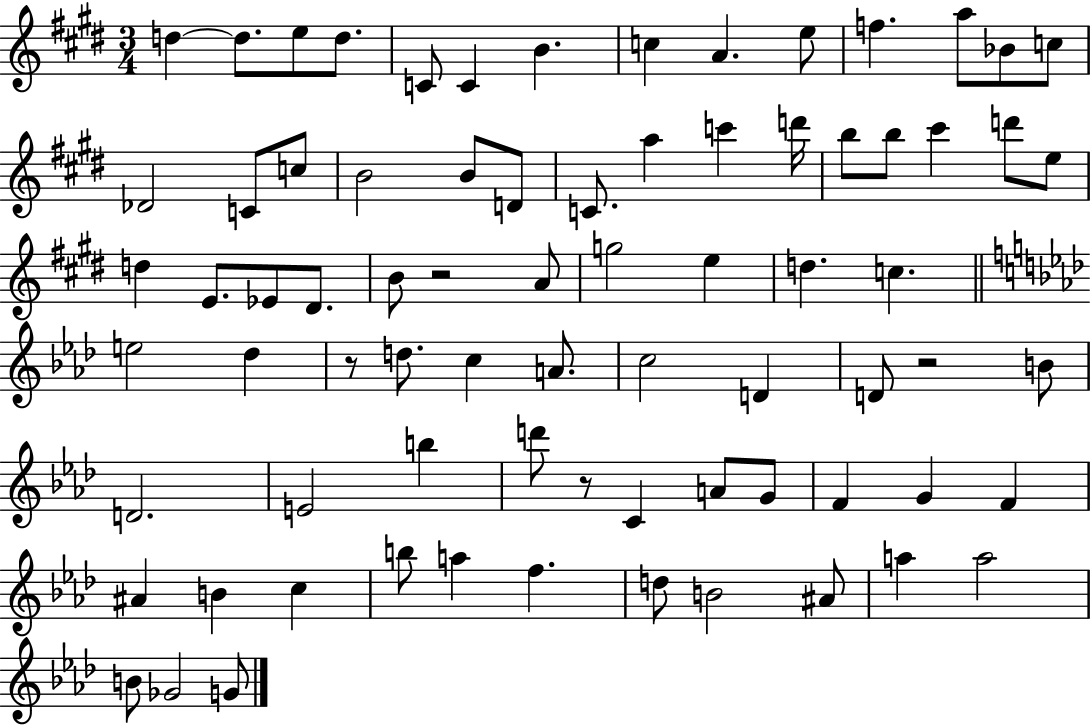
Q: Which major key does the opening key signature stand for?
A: E major